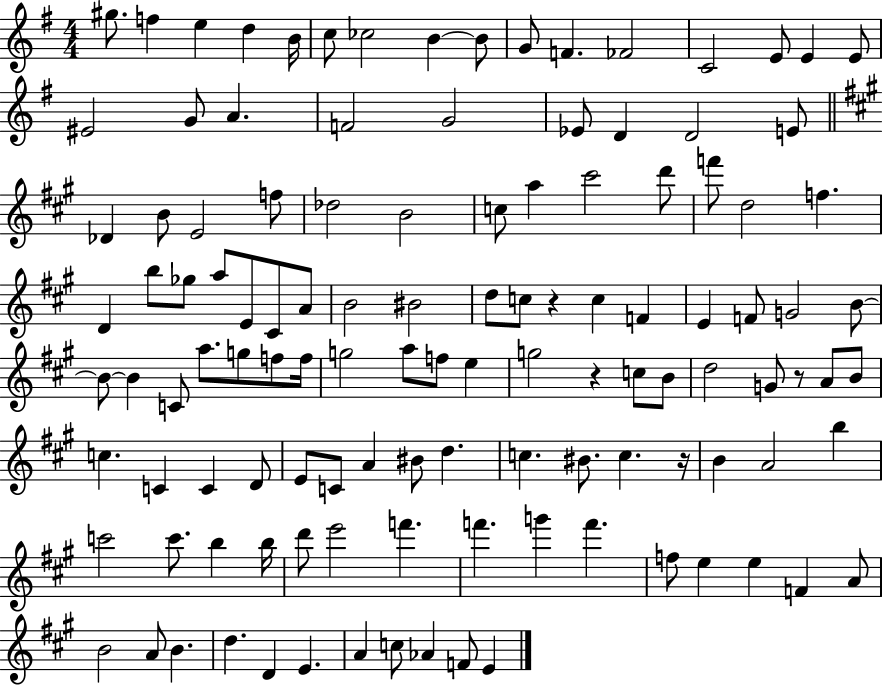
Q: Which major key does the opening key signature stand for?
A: G major